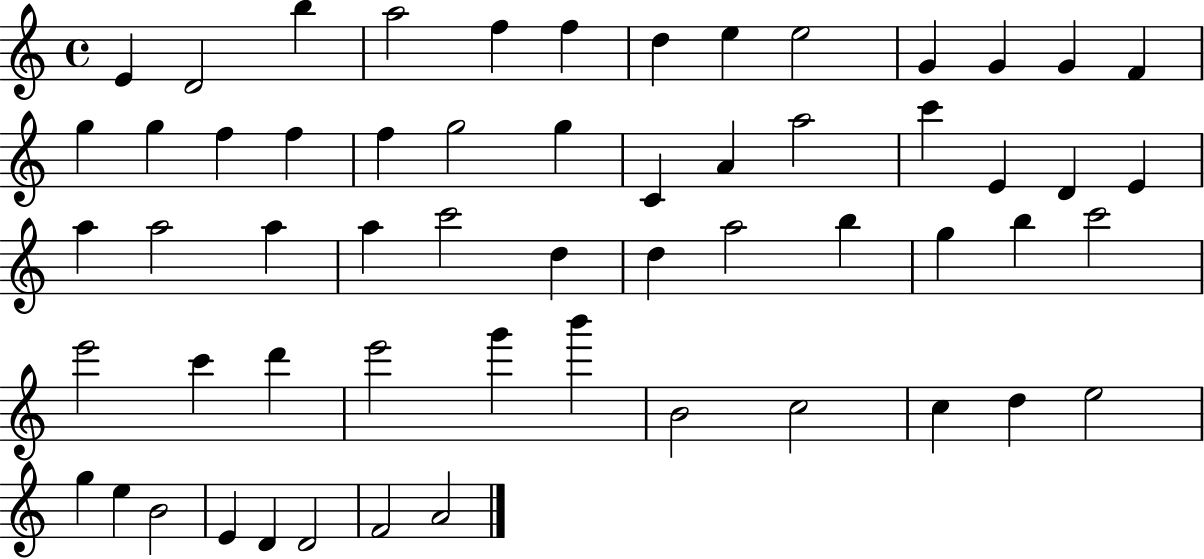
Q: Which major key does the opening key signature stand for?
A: C major